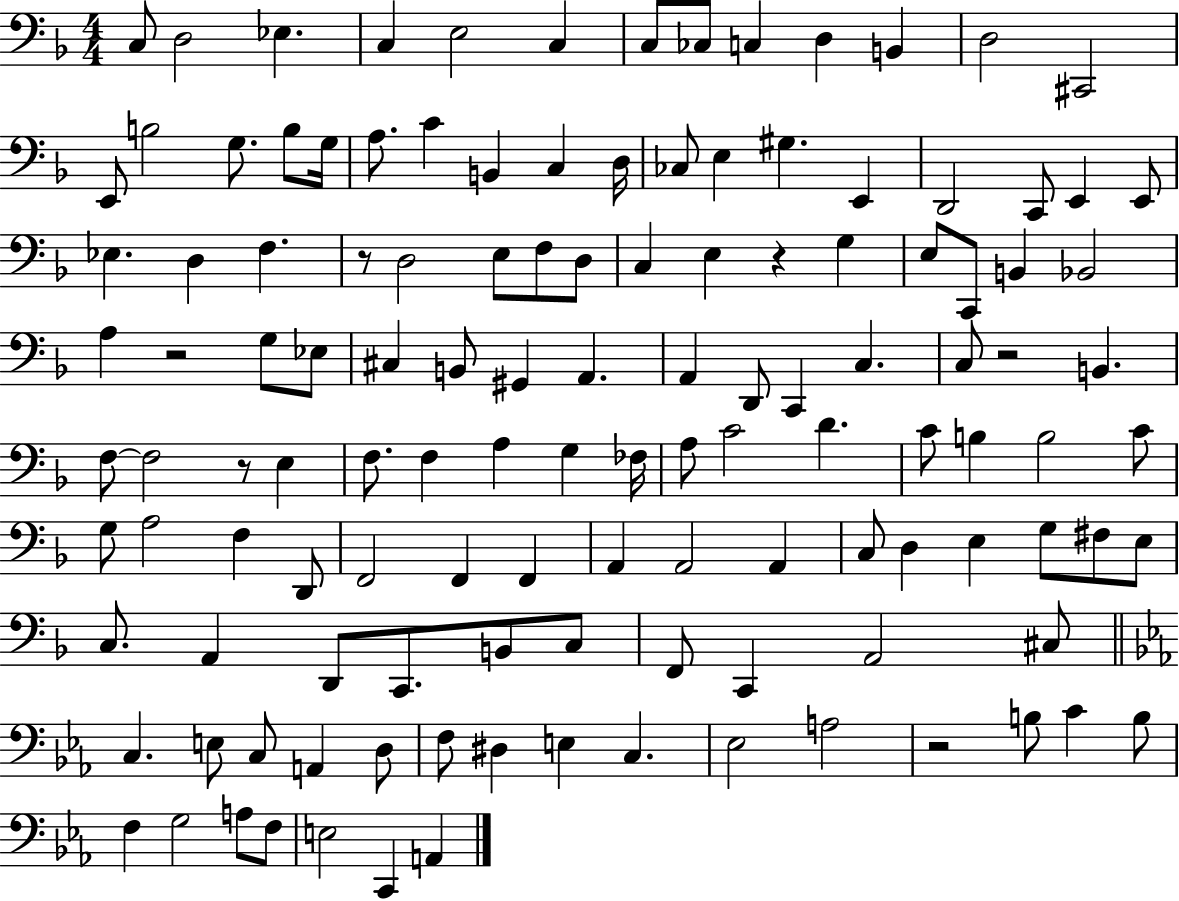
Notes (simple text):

C3/e D3/h Eb3/q. C3/q E3/h C3/q C3/e Cb3/e C3/q D3/q B2/q D3/h C#2/h E2/e B3/h G3/e. B3/e G3/s A3/e. C4/q B2/q C3/q D3/s Cb3/e E3/q G#3/q. E2/q D2/h C2/e E2/q E2/e Eb3/q. D3/q F3/q. R/e D3/h E3/e F3/e D3/e C3/q E3/q R/q G3/q E3/e C2/e B2/q Bb2/h A3/q R/h G3/e Eb3/e C#3/q B2/e G#2/q A2/q. A2/q D2/e C2/q C3/q. C3/e R/h B2/q. F3/e F3/h R/e E3/q F3/e. F3/q A3/q G3/q Fb3/s A3/e C4/h D4/q. C4/e B3/q B3/h C4/e G3/e A3/h F3/q D2/e F2/h F2/q F2/q A2/q A2/h A2/q C3/e D3/q E3/q G3/e F#3/e E3/e C3/e. A2/q D2/e C2/e. B2/e C3/e F2/e C2/q A2/h C#3/e C3/q. E3/e C3/e A2/q D3/e F3/e D#3/q E3/q C3/q. Eb3/h A3/h R/h B3/e C4/q B3/e F3/q G3/h A3/e F3/e E3/h C2/q A2/q